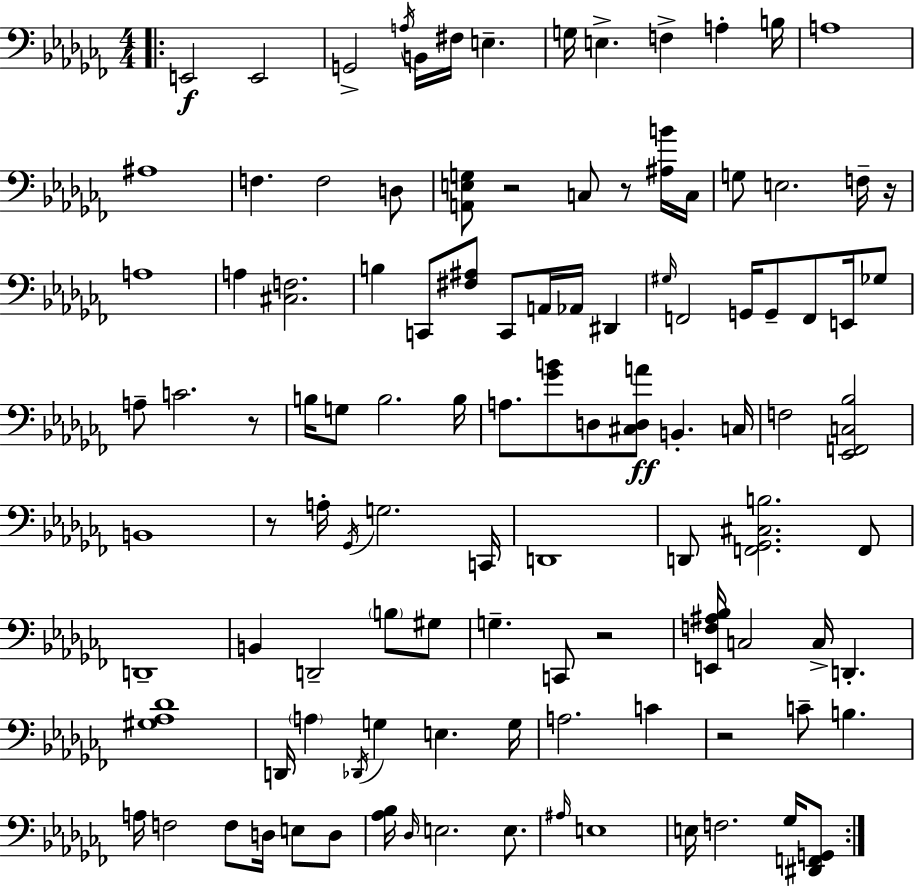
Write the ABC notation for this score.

X:1
T:
M:4/4
L:1/8
K:Abm clef=bass
|: !f!=E,,4 =E,,4 | !accent!=G,,4 {/=A,/2} =B,,/2 ^F,/2 !tenuto!=E,3 | =G,/2 !accent!=E,3 !accent!=F,2 .=A,2 =B,/2 | =A,8 |
^A,8 | =F,3 =F,4 =D, | [=A,,=E,=G,] z4 =C, z [^A,=B]/2 =C,/2 | =G, =E,6 !tenuto!=F,/2 z/2 |
=A,8 | =A,2 [^C,=F,]6 | =B,2 =C,, [^F,^A,] =C,, =A,,/2 _A,,/2 ^D,,2 | {^G,/2} =F,,4 =G,,/2 !tenuto!=G,, =F,, =E,,/2 _G, |
!tenuto!=A, =C6 z | =B,/2 =G, =B,6 =B,/2 | =A,3/2 [G=B] =D, !ff![^C,=D,=A] .=B,,3 =C,/2 | =F,4 [E,,=F,,=C,B,]4 |
=B,,8 | z .=A,/2 {/G,,/2} =G,6 =C,,/2 | =D,,8 | =D,, [=F,,G,,^C,=B,]6 =F,, |
!tenuto!=D,,8 | =B,,2 !tenuto!=D,,4 =B, ^G, | !tenuto!=G,3 =C,, z4 | [=E,,=F,^A,B,]/2 =C,4 !accent!=C,/2 .=D,,3 |
[^G,A,D]8 | =D,,/2 =A,2 {/_D,,/2} =G,2 =E,3 =G,/2 | =A,6 =C2 | z4 !tenuto!=C =B,3 |
=A,/2 =F,4 =F, =D,/2 =E, =D, | [A,B,]/2 {D,/2} =E,6 =E,3/2 | {^A,/2} =E,8 | =E,/2 =F,6 G,/2 [^D,,=F,,=G,,] :|